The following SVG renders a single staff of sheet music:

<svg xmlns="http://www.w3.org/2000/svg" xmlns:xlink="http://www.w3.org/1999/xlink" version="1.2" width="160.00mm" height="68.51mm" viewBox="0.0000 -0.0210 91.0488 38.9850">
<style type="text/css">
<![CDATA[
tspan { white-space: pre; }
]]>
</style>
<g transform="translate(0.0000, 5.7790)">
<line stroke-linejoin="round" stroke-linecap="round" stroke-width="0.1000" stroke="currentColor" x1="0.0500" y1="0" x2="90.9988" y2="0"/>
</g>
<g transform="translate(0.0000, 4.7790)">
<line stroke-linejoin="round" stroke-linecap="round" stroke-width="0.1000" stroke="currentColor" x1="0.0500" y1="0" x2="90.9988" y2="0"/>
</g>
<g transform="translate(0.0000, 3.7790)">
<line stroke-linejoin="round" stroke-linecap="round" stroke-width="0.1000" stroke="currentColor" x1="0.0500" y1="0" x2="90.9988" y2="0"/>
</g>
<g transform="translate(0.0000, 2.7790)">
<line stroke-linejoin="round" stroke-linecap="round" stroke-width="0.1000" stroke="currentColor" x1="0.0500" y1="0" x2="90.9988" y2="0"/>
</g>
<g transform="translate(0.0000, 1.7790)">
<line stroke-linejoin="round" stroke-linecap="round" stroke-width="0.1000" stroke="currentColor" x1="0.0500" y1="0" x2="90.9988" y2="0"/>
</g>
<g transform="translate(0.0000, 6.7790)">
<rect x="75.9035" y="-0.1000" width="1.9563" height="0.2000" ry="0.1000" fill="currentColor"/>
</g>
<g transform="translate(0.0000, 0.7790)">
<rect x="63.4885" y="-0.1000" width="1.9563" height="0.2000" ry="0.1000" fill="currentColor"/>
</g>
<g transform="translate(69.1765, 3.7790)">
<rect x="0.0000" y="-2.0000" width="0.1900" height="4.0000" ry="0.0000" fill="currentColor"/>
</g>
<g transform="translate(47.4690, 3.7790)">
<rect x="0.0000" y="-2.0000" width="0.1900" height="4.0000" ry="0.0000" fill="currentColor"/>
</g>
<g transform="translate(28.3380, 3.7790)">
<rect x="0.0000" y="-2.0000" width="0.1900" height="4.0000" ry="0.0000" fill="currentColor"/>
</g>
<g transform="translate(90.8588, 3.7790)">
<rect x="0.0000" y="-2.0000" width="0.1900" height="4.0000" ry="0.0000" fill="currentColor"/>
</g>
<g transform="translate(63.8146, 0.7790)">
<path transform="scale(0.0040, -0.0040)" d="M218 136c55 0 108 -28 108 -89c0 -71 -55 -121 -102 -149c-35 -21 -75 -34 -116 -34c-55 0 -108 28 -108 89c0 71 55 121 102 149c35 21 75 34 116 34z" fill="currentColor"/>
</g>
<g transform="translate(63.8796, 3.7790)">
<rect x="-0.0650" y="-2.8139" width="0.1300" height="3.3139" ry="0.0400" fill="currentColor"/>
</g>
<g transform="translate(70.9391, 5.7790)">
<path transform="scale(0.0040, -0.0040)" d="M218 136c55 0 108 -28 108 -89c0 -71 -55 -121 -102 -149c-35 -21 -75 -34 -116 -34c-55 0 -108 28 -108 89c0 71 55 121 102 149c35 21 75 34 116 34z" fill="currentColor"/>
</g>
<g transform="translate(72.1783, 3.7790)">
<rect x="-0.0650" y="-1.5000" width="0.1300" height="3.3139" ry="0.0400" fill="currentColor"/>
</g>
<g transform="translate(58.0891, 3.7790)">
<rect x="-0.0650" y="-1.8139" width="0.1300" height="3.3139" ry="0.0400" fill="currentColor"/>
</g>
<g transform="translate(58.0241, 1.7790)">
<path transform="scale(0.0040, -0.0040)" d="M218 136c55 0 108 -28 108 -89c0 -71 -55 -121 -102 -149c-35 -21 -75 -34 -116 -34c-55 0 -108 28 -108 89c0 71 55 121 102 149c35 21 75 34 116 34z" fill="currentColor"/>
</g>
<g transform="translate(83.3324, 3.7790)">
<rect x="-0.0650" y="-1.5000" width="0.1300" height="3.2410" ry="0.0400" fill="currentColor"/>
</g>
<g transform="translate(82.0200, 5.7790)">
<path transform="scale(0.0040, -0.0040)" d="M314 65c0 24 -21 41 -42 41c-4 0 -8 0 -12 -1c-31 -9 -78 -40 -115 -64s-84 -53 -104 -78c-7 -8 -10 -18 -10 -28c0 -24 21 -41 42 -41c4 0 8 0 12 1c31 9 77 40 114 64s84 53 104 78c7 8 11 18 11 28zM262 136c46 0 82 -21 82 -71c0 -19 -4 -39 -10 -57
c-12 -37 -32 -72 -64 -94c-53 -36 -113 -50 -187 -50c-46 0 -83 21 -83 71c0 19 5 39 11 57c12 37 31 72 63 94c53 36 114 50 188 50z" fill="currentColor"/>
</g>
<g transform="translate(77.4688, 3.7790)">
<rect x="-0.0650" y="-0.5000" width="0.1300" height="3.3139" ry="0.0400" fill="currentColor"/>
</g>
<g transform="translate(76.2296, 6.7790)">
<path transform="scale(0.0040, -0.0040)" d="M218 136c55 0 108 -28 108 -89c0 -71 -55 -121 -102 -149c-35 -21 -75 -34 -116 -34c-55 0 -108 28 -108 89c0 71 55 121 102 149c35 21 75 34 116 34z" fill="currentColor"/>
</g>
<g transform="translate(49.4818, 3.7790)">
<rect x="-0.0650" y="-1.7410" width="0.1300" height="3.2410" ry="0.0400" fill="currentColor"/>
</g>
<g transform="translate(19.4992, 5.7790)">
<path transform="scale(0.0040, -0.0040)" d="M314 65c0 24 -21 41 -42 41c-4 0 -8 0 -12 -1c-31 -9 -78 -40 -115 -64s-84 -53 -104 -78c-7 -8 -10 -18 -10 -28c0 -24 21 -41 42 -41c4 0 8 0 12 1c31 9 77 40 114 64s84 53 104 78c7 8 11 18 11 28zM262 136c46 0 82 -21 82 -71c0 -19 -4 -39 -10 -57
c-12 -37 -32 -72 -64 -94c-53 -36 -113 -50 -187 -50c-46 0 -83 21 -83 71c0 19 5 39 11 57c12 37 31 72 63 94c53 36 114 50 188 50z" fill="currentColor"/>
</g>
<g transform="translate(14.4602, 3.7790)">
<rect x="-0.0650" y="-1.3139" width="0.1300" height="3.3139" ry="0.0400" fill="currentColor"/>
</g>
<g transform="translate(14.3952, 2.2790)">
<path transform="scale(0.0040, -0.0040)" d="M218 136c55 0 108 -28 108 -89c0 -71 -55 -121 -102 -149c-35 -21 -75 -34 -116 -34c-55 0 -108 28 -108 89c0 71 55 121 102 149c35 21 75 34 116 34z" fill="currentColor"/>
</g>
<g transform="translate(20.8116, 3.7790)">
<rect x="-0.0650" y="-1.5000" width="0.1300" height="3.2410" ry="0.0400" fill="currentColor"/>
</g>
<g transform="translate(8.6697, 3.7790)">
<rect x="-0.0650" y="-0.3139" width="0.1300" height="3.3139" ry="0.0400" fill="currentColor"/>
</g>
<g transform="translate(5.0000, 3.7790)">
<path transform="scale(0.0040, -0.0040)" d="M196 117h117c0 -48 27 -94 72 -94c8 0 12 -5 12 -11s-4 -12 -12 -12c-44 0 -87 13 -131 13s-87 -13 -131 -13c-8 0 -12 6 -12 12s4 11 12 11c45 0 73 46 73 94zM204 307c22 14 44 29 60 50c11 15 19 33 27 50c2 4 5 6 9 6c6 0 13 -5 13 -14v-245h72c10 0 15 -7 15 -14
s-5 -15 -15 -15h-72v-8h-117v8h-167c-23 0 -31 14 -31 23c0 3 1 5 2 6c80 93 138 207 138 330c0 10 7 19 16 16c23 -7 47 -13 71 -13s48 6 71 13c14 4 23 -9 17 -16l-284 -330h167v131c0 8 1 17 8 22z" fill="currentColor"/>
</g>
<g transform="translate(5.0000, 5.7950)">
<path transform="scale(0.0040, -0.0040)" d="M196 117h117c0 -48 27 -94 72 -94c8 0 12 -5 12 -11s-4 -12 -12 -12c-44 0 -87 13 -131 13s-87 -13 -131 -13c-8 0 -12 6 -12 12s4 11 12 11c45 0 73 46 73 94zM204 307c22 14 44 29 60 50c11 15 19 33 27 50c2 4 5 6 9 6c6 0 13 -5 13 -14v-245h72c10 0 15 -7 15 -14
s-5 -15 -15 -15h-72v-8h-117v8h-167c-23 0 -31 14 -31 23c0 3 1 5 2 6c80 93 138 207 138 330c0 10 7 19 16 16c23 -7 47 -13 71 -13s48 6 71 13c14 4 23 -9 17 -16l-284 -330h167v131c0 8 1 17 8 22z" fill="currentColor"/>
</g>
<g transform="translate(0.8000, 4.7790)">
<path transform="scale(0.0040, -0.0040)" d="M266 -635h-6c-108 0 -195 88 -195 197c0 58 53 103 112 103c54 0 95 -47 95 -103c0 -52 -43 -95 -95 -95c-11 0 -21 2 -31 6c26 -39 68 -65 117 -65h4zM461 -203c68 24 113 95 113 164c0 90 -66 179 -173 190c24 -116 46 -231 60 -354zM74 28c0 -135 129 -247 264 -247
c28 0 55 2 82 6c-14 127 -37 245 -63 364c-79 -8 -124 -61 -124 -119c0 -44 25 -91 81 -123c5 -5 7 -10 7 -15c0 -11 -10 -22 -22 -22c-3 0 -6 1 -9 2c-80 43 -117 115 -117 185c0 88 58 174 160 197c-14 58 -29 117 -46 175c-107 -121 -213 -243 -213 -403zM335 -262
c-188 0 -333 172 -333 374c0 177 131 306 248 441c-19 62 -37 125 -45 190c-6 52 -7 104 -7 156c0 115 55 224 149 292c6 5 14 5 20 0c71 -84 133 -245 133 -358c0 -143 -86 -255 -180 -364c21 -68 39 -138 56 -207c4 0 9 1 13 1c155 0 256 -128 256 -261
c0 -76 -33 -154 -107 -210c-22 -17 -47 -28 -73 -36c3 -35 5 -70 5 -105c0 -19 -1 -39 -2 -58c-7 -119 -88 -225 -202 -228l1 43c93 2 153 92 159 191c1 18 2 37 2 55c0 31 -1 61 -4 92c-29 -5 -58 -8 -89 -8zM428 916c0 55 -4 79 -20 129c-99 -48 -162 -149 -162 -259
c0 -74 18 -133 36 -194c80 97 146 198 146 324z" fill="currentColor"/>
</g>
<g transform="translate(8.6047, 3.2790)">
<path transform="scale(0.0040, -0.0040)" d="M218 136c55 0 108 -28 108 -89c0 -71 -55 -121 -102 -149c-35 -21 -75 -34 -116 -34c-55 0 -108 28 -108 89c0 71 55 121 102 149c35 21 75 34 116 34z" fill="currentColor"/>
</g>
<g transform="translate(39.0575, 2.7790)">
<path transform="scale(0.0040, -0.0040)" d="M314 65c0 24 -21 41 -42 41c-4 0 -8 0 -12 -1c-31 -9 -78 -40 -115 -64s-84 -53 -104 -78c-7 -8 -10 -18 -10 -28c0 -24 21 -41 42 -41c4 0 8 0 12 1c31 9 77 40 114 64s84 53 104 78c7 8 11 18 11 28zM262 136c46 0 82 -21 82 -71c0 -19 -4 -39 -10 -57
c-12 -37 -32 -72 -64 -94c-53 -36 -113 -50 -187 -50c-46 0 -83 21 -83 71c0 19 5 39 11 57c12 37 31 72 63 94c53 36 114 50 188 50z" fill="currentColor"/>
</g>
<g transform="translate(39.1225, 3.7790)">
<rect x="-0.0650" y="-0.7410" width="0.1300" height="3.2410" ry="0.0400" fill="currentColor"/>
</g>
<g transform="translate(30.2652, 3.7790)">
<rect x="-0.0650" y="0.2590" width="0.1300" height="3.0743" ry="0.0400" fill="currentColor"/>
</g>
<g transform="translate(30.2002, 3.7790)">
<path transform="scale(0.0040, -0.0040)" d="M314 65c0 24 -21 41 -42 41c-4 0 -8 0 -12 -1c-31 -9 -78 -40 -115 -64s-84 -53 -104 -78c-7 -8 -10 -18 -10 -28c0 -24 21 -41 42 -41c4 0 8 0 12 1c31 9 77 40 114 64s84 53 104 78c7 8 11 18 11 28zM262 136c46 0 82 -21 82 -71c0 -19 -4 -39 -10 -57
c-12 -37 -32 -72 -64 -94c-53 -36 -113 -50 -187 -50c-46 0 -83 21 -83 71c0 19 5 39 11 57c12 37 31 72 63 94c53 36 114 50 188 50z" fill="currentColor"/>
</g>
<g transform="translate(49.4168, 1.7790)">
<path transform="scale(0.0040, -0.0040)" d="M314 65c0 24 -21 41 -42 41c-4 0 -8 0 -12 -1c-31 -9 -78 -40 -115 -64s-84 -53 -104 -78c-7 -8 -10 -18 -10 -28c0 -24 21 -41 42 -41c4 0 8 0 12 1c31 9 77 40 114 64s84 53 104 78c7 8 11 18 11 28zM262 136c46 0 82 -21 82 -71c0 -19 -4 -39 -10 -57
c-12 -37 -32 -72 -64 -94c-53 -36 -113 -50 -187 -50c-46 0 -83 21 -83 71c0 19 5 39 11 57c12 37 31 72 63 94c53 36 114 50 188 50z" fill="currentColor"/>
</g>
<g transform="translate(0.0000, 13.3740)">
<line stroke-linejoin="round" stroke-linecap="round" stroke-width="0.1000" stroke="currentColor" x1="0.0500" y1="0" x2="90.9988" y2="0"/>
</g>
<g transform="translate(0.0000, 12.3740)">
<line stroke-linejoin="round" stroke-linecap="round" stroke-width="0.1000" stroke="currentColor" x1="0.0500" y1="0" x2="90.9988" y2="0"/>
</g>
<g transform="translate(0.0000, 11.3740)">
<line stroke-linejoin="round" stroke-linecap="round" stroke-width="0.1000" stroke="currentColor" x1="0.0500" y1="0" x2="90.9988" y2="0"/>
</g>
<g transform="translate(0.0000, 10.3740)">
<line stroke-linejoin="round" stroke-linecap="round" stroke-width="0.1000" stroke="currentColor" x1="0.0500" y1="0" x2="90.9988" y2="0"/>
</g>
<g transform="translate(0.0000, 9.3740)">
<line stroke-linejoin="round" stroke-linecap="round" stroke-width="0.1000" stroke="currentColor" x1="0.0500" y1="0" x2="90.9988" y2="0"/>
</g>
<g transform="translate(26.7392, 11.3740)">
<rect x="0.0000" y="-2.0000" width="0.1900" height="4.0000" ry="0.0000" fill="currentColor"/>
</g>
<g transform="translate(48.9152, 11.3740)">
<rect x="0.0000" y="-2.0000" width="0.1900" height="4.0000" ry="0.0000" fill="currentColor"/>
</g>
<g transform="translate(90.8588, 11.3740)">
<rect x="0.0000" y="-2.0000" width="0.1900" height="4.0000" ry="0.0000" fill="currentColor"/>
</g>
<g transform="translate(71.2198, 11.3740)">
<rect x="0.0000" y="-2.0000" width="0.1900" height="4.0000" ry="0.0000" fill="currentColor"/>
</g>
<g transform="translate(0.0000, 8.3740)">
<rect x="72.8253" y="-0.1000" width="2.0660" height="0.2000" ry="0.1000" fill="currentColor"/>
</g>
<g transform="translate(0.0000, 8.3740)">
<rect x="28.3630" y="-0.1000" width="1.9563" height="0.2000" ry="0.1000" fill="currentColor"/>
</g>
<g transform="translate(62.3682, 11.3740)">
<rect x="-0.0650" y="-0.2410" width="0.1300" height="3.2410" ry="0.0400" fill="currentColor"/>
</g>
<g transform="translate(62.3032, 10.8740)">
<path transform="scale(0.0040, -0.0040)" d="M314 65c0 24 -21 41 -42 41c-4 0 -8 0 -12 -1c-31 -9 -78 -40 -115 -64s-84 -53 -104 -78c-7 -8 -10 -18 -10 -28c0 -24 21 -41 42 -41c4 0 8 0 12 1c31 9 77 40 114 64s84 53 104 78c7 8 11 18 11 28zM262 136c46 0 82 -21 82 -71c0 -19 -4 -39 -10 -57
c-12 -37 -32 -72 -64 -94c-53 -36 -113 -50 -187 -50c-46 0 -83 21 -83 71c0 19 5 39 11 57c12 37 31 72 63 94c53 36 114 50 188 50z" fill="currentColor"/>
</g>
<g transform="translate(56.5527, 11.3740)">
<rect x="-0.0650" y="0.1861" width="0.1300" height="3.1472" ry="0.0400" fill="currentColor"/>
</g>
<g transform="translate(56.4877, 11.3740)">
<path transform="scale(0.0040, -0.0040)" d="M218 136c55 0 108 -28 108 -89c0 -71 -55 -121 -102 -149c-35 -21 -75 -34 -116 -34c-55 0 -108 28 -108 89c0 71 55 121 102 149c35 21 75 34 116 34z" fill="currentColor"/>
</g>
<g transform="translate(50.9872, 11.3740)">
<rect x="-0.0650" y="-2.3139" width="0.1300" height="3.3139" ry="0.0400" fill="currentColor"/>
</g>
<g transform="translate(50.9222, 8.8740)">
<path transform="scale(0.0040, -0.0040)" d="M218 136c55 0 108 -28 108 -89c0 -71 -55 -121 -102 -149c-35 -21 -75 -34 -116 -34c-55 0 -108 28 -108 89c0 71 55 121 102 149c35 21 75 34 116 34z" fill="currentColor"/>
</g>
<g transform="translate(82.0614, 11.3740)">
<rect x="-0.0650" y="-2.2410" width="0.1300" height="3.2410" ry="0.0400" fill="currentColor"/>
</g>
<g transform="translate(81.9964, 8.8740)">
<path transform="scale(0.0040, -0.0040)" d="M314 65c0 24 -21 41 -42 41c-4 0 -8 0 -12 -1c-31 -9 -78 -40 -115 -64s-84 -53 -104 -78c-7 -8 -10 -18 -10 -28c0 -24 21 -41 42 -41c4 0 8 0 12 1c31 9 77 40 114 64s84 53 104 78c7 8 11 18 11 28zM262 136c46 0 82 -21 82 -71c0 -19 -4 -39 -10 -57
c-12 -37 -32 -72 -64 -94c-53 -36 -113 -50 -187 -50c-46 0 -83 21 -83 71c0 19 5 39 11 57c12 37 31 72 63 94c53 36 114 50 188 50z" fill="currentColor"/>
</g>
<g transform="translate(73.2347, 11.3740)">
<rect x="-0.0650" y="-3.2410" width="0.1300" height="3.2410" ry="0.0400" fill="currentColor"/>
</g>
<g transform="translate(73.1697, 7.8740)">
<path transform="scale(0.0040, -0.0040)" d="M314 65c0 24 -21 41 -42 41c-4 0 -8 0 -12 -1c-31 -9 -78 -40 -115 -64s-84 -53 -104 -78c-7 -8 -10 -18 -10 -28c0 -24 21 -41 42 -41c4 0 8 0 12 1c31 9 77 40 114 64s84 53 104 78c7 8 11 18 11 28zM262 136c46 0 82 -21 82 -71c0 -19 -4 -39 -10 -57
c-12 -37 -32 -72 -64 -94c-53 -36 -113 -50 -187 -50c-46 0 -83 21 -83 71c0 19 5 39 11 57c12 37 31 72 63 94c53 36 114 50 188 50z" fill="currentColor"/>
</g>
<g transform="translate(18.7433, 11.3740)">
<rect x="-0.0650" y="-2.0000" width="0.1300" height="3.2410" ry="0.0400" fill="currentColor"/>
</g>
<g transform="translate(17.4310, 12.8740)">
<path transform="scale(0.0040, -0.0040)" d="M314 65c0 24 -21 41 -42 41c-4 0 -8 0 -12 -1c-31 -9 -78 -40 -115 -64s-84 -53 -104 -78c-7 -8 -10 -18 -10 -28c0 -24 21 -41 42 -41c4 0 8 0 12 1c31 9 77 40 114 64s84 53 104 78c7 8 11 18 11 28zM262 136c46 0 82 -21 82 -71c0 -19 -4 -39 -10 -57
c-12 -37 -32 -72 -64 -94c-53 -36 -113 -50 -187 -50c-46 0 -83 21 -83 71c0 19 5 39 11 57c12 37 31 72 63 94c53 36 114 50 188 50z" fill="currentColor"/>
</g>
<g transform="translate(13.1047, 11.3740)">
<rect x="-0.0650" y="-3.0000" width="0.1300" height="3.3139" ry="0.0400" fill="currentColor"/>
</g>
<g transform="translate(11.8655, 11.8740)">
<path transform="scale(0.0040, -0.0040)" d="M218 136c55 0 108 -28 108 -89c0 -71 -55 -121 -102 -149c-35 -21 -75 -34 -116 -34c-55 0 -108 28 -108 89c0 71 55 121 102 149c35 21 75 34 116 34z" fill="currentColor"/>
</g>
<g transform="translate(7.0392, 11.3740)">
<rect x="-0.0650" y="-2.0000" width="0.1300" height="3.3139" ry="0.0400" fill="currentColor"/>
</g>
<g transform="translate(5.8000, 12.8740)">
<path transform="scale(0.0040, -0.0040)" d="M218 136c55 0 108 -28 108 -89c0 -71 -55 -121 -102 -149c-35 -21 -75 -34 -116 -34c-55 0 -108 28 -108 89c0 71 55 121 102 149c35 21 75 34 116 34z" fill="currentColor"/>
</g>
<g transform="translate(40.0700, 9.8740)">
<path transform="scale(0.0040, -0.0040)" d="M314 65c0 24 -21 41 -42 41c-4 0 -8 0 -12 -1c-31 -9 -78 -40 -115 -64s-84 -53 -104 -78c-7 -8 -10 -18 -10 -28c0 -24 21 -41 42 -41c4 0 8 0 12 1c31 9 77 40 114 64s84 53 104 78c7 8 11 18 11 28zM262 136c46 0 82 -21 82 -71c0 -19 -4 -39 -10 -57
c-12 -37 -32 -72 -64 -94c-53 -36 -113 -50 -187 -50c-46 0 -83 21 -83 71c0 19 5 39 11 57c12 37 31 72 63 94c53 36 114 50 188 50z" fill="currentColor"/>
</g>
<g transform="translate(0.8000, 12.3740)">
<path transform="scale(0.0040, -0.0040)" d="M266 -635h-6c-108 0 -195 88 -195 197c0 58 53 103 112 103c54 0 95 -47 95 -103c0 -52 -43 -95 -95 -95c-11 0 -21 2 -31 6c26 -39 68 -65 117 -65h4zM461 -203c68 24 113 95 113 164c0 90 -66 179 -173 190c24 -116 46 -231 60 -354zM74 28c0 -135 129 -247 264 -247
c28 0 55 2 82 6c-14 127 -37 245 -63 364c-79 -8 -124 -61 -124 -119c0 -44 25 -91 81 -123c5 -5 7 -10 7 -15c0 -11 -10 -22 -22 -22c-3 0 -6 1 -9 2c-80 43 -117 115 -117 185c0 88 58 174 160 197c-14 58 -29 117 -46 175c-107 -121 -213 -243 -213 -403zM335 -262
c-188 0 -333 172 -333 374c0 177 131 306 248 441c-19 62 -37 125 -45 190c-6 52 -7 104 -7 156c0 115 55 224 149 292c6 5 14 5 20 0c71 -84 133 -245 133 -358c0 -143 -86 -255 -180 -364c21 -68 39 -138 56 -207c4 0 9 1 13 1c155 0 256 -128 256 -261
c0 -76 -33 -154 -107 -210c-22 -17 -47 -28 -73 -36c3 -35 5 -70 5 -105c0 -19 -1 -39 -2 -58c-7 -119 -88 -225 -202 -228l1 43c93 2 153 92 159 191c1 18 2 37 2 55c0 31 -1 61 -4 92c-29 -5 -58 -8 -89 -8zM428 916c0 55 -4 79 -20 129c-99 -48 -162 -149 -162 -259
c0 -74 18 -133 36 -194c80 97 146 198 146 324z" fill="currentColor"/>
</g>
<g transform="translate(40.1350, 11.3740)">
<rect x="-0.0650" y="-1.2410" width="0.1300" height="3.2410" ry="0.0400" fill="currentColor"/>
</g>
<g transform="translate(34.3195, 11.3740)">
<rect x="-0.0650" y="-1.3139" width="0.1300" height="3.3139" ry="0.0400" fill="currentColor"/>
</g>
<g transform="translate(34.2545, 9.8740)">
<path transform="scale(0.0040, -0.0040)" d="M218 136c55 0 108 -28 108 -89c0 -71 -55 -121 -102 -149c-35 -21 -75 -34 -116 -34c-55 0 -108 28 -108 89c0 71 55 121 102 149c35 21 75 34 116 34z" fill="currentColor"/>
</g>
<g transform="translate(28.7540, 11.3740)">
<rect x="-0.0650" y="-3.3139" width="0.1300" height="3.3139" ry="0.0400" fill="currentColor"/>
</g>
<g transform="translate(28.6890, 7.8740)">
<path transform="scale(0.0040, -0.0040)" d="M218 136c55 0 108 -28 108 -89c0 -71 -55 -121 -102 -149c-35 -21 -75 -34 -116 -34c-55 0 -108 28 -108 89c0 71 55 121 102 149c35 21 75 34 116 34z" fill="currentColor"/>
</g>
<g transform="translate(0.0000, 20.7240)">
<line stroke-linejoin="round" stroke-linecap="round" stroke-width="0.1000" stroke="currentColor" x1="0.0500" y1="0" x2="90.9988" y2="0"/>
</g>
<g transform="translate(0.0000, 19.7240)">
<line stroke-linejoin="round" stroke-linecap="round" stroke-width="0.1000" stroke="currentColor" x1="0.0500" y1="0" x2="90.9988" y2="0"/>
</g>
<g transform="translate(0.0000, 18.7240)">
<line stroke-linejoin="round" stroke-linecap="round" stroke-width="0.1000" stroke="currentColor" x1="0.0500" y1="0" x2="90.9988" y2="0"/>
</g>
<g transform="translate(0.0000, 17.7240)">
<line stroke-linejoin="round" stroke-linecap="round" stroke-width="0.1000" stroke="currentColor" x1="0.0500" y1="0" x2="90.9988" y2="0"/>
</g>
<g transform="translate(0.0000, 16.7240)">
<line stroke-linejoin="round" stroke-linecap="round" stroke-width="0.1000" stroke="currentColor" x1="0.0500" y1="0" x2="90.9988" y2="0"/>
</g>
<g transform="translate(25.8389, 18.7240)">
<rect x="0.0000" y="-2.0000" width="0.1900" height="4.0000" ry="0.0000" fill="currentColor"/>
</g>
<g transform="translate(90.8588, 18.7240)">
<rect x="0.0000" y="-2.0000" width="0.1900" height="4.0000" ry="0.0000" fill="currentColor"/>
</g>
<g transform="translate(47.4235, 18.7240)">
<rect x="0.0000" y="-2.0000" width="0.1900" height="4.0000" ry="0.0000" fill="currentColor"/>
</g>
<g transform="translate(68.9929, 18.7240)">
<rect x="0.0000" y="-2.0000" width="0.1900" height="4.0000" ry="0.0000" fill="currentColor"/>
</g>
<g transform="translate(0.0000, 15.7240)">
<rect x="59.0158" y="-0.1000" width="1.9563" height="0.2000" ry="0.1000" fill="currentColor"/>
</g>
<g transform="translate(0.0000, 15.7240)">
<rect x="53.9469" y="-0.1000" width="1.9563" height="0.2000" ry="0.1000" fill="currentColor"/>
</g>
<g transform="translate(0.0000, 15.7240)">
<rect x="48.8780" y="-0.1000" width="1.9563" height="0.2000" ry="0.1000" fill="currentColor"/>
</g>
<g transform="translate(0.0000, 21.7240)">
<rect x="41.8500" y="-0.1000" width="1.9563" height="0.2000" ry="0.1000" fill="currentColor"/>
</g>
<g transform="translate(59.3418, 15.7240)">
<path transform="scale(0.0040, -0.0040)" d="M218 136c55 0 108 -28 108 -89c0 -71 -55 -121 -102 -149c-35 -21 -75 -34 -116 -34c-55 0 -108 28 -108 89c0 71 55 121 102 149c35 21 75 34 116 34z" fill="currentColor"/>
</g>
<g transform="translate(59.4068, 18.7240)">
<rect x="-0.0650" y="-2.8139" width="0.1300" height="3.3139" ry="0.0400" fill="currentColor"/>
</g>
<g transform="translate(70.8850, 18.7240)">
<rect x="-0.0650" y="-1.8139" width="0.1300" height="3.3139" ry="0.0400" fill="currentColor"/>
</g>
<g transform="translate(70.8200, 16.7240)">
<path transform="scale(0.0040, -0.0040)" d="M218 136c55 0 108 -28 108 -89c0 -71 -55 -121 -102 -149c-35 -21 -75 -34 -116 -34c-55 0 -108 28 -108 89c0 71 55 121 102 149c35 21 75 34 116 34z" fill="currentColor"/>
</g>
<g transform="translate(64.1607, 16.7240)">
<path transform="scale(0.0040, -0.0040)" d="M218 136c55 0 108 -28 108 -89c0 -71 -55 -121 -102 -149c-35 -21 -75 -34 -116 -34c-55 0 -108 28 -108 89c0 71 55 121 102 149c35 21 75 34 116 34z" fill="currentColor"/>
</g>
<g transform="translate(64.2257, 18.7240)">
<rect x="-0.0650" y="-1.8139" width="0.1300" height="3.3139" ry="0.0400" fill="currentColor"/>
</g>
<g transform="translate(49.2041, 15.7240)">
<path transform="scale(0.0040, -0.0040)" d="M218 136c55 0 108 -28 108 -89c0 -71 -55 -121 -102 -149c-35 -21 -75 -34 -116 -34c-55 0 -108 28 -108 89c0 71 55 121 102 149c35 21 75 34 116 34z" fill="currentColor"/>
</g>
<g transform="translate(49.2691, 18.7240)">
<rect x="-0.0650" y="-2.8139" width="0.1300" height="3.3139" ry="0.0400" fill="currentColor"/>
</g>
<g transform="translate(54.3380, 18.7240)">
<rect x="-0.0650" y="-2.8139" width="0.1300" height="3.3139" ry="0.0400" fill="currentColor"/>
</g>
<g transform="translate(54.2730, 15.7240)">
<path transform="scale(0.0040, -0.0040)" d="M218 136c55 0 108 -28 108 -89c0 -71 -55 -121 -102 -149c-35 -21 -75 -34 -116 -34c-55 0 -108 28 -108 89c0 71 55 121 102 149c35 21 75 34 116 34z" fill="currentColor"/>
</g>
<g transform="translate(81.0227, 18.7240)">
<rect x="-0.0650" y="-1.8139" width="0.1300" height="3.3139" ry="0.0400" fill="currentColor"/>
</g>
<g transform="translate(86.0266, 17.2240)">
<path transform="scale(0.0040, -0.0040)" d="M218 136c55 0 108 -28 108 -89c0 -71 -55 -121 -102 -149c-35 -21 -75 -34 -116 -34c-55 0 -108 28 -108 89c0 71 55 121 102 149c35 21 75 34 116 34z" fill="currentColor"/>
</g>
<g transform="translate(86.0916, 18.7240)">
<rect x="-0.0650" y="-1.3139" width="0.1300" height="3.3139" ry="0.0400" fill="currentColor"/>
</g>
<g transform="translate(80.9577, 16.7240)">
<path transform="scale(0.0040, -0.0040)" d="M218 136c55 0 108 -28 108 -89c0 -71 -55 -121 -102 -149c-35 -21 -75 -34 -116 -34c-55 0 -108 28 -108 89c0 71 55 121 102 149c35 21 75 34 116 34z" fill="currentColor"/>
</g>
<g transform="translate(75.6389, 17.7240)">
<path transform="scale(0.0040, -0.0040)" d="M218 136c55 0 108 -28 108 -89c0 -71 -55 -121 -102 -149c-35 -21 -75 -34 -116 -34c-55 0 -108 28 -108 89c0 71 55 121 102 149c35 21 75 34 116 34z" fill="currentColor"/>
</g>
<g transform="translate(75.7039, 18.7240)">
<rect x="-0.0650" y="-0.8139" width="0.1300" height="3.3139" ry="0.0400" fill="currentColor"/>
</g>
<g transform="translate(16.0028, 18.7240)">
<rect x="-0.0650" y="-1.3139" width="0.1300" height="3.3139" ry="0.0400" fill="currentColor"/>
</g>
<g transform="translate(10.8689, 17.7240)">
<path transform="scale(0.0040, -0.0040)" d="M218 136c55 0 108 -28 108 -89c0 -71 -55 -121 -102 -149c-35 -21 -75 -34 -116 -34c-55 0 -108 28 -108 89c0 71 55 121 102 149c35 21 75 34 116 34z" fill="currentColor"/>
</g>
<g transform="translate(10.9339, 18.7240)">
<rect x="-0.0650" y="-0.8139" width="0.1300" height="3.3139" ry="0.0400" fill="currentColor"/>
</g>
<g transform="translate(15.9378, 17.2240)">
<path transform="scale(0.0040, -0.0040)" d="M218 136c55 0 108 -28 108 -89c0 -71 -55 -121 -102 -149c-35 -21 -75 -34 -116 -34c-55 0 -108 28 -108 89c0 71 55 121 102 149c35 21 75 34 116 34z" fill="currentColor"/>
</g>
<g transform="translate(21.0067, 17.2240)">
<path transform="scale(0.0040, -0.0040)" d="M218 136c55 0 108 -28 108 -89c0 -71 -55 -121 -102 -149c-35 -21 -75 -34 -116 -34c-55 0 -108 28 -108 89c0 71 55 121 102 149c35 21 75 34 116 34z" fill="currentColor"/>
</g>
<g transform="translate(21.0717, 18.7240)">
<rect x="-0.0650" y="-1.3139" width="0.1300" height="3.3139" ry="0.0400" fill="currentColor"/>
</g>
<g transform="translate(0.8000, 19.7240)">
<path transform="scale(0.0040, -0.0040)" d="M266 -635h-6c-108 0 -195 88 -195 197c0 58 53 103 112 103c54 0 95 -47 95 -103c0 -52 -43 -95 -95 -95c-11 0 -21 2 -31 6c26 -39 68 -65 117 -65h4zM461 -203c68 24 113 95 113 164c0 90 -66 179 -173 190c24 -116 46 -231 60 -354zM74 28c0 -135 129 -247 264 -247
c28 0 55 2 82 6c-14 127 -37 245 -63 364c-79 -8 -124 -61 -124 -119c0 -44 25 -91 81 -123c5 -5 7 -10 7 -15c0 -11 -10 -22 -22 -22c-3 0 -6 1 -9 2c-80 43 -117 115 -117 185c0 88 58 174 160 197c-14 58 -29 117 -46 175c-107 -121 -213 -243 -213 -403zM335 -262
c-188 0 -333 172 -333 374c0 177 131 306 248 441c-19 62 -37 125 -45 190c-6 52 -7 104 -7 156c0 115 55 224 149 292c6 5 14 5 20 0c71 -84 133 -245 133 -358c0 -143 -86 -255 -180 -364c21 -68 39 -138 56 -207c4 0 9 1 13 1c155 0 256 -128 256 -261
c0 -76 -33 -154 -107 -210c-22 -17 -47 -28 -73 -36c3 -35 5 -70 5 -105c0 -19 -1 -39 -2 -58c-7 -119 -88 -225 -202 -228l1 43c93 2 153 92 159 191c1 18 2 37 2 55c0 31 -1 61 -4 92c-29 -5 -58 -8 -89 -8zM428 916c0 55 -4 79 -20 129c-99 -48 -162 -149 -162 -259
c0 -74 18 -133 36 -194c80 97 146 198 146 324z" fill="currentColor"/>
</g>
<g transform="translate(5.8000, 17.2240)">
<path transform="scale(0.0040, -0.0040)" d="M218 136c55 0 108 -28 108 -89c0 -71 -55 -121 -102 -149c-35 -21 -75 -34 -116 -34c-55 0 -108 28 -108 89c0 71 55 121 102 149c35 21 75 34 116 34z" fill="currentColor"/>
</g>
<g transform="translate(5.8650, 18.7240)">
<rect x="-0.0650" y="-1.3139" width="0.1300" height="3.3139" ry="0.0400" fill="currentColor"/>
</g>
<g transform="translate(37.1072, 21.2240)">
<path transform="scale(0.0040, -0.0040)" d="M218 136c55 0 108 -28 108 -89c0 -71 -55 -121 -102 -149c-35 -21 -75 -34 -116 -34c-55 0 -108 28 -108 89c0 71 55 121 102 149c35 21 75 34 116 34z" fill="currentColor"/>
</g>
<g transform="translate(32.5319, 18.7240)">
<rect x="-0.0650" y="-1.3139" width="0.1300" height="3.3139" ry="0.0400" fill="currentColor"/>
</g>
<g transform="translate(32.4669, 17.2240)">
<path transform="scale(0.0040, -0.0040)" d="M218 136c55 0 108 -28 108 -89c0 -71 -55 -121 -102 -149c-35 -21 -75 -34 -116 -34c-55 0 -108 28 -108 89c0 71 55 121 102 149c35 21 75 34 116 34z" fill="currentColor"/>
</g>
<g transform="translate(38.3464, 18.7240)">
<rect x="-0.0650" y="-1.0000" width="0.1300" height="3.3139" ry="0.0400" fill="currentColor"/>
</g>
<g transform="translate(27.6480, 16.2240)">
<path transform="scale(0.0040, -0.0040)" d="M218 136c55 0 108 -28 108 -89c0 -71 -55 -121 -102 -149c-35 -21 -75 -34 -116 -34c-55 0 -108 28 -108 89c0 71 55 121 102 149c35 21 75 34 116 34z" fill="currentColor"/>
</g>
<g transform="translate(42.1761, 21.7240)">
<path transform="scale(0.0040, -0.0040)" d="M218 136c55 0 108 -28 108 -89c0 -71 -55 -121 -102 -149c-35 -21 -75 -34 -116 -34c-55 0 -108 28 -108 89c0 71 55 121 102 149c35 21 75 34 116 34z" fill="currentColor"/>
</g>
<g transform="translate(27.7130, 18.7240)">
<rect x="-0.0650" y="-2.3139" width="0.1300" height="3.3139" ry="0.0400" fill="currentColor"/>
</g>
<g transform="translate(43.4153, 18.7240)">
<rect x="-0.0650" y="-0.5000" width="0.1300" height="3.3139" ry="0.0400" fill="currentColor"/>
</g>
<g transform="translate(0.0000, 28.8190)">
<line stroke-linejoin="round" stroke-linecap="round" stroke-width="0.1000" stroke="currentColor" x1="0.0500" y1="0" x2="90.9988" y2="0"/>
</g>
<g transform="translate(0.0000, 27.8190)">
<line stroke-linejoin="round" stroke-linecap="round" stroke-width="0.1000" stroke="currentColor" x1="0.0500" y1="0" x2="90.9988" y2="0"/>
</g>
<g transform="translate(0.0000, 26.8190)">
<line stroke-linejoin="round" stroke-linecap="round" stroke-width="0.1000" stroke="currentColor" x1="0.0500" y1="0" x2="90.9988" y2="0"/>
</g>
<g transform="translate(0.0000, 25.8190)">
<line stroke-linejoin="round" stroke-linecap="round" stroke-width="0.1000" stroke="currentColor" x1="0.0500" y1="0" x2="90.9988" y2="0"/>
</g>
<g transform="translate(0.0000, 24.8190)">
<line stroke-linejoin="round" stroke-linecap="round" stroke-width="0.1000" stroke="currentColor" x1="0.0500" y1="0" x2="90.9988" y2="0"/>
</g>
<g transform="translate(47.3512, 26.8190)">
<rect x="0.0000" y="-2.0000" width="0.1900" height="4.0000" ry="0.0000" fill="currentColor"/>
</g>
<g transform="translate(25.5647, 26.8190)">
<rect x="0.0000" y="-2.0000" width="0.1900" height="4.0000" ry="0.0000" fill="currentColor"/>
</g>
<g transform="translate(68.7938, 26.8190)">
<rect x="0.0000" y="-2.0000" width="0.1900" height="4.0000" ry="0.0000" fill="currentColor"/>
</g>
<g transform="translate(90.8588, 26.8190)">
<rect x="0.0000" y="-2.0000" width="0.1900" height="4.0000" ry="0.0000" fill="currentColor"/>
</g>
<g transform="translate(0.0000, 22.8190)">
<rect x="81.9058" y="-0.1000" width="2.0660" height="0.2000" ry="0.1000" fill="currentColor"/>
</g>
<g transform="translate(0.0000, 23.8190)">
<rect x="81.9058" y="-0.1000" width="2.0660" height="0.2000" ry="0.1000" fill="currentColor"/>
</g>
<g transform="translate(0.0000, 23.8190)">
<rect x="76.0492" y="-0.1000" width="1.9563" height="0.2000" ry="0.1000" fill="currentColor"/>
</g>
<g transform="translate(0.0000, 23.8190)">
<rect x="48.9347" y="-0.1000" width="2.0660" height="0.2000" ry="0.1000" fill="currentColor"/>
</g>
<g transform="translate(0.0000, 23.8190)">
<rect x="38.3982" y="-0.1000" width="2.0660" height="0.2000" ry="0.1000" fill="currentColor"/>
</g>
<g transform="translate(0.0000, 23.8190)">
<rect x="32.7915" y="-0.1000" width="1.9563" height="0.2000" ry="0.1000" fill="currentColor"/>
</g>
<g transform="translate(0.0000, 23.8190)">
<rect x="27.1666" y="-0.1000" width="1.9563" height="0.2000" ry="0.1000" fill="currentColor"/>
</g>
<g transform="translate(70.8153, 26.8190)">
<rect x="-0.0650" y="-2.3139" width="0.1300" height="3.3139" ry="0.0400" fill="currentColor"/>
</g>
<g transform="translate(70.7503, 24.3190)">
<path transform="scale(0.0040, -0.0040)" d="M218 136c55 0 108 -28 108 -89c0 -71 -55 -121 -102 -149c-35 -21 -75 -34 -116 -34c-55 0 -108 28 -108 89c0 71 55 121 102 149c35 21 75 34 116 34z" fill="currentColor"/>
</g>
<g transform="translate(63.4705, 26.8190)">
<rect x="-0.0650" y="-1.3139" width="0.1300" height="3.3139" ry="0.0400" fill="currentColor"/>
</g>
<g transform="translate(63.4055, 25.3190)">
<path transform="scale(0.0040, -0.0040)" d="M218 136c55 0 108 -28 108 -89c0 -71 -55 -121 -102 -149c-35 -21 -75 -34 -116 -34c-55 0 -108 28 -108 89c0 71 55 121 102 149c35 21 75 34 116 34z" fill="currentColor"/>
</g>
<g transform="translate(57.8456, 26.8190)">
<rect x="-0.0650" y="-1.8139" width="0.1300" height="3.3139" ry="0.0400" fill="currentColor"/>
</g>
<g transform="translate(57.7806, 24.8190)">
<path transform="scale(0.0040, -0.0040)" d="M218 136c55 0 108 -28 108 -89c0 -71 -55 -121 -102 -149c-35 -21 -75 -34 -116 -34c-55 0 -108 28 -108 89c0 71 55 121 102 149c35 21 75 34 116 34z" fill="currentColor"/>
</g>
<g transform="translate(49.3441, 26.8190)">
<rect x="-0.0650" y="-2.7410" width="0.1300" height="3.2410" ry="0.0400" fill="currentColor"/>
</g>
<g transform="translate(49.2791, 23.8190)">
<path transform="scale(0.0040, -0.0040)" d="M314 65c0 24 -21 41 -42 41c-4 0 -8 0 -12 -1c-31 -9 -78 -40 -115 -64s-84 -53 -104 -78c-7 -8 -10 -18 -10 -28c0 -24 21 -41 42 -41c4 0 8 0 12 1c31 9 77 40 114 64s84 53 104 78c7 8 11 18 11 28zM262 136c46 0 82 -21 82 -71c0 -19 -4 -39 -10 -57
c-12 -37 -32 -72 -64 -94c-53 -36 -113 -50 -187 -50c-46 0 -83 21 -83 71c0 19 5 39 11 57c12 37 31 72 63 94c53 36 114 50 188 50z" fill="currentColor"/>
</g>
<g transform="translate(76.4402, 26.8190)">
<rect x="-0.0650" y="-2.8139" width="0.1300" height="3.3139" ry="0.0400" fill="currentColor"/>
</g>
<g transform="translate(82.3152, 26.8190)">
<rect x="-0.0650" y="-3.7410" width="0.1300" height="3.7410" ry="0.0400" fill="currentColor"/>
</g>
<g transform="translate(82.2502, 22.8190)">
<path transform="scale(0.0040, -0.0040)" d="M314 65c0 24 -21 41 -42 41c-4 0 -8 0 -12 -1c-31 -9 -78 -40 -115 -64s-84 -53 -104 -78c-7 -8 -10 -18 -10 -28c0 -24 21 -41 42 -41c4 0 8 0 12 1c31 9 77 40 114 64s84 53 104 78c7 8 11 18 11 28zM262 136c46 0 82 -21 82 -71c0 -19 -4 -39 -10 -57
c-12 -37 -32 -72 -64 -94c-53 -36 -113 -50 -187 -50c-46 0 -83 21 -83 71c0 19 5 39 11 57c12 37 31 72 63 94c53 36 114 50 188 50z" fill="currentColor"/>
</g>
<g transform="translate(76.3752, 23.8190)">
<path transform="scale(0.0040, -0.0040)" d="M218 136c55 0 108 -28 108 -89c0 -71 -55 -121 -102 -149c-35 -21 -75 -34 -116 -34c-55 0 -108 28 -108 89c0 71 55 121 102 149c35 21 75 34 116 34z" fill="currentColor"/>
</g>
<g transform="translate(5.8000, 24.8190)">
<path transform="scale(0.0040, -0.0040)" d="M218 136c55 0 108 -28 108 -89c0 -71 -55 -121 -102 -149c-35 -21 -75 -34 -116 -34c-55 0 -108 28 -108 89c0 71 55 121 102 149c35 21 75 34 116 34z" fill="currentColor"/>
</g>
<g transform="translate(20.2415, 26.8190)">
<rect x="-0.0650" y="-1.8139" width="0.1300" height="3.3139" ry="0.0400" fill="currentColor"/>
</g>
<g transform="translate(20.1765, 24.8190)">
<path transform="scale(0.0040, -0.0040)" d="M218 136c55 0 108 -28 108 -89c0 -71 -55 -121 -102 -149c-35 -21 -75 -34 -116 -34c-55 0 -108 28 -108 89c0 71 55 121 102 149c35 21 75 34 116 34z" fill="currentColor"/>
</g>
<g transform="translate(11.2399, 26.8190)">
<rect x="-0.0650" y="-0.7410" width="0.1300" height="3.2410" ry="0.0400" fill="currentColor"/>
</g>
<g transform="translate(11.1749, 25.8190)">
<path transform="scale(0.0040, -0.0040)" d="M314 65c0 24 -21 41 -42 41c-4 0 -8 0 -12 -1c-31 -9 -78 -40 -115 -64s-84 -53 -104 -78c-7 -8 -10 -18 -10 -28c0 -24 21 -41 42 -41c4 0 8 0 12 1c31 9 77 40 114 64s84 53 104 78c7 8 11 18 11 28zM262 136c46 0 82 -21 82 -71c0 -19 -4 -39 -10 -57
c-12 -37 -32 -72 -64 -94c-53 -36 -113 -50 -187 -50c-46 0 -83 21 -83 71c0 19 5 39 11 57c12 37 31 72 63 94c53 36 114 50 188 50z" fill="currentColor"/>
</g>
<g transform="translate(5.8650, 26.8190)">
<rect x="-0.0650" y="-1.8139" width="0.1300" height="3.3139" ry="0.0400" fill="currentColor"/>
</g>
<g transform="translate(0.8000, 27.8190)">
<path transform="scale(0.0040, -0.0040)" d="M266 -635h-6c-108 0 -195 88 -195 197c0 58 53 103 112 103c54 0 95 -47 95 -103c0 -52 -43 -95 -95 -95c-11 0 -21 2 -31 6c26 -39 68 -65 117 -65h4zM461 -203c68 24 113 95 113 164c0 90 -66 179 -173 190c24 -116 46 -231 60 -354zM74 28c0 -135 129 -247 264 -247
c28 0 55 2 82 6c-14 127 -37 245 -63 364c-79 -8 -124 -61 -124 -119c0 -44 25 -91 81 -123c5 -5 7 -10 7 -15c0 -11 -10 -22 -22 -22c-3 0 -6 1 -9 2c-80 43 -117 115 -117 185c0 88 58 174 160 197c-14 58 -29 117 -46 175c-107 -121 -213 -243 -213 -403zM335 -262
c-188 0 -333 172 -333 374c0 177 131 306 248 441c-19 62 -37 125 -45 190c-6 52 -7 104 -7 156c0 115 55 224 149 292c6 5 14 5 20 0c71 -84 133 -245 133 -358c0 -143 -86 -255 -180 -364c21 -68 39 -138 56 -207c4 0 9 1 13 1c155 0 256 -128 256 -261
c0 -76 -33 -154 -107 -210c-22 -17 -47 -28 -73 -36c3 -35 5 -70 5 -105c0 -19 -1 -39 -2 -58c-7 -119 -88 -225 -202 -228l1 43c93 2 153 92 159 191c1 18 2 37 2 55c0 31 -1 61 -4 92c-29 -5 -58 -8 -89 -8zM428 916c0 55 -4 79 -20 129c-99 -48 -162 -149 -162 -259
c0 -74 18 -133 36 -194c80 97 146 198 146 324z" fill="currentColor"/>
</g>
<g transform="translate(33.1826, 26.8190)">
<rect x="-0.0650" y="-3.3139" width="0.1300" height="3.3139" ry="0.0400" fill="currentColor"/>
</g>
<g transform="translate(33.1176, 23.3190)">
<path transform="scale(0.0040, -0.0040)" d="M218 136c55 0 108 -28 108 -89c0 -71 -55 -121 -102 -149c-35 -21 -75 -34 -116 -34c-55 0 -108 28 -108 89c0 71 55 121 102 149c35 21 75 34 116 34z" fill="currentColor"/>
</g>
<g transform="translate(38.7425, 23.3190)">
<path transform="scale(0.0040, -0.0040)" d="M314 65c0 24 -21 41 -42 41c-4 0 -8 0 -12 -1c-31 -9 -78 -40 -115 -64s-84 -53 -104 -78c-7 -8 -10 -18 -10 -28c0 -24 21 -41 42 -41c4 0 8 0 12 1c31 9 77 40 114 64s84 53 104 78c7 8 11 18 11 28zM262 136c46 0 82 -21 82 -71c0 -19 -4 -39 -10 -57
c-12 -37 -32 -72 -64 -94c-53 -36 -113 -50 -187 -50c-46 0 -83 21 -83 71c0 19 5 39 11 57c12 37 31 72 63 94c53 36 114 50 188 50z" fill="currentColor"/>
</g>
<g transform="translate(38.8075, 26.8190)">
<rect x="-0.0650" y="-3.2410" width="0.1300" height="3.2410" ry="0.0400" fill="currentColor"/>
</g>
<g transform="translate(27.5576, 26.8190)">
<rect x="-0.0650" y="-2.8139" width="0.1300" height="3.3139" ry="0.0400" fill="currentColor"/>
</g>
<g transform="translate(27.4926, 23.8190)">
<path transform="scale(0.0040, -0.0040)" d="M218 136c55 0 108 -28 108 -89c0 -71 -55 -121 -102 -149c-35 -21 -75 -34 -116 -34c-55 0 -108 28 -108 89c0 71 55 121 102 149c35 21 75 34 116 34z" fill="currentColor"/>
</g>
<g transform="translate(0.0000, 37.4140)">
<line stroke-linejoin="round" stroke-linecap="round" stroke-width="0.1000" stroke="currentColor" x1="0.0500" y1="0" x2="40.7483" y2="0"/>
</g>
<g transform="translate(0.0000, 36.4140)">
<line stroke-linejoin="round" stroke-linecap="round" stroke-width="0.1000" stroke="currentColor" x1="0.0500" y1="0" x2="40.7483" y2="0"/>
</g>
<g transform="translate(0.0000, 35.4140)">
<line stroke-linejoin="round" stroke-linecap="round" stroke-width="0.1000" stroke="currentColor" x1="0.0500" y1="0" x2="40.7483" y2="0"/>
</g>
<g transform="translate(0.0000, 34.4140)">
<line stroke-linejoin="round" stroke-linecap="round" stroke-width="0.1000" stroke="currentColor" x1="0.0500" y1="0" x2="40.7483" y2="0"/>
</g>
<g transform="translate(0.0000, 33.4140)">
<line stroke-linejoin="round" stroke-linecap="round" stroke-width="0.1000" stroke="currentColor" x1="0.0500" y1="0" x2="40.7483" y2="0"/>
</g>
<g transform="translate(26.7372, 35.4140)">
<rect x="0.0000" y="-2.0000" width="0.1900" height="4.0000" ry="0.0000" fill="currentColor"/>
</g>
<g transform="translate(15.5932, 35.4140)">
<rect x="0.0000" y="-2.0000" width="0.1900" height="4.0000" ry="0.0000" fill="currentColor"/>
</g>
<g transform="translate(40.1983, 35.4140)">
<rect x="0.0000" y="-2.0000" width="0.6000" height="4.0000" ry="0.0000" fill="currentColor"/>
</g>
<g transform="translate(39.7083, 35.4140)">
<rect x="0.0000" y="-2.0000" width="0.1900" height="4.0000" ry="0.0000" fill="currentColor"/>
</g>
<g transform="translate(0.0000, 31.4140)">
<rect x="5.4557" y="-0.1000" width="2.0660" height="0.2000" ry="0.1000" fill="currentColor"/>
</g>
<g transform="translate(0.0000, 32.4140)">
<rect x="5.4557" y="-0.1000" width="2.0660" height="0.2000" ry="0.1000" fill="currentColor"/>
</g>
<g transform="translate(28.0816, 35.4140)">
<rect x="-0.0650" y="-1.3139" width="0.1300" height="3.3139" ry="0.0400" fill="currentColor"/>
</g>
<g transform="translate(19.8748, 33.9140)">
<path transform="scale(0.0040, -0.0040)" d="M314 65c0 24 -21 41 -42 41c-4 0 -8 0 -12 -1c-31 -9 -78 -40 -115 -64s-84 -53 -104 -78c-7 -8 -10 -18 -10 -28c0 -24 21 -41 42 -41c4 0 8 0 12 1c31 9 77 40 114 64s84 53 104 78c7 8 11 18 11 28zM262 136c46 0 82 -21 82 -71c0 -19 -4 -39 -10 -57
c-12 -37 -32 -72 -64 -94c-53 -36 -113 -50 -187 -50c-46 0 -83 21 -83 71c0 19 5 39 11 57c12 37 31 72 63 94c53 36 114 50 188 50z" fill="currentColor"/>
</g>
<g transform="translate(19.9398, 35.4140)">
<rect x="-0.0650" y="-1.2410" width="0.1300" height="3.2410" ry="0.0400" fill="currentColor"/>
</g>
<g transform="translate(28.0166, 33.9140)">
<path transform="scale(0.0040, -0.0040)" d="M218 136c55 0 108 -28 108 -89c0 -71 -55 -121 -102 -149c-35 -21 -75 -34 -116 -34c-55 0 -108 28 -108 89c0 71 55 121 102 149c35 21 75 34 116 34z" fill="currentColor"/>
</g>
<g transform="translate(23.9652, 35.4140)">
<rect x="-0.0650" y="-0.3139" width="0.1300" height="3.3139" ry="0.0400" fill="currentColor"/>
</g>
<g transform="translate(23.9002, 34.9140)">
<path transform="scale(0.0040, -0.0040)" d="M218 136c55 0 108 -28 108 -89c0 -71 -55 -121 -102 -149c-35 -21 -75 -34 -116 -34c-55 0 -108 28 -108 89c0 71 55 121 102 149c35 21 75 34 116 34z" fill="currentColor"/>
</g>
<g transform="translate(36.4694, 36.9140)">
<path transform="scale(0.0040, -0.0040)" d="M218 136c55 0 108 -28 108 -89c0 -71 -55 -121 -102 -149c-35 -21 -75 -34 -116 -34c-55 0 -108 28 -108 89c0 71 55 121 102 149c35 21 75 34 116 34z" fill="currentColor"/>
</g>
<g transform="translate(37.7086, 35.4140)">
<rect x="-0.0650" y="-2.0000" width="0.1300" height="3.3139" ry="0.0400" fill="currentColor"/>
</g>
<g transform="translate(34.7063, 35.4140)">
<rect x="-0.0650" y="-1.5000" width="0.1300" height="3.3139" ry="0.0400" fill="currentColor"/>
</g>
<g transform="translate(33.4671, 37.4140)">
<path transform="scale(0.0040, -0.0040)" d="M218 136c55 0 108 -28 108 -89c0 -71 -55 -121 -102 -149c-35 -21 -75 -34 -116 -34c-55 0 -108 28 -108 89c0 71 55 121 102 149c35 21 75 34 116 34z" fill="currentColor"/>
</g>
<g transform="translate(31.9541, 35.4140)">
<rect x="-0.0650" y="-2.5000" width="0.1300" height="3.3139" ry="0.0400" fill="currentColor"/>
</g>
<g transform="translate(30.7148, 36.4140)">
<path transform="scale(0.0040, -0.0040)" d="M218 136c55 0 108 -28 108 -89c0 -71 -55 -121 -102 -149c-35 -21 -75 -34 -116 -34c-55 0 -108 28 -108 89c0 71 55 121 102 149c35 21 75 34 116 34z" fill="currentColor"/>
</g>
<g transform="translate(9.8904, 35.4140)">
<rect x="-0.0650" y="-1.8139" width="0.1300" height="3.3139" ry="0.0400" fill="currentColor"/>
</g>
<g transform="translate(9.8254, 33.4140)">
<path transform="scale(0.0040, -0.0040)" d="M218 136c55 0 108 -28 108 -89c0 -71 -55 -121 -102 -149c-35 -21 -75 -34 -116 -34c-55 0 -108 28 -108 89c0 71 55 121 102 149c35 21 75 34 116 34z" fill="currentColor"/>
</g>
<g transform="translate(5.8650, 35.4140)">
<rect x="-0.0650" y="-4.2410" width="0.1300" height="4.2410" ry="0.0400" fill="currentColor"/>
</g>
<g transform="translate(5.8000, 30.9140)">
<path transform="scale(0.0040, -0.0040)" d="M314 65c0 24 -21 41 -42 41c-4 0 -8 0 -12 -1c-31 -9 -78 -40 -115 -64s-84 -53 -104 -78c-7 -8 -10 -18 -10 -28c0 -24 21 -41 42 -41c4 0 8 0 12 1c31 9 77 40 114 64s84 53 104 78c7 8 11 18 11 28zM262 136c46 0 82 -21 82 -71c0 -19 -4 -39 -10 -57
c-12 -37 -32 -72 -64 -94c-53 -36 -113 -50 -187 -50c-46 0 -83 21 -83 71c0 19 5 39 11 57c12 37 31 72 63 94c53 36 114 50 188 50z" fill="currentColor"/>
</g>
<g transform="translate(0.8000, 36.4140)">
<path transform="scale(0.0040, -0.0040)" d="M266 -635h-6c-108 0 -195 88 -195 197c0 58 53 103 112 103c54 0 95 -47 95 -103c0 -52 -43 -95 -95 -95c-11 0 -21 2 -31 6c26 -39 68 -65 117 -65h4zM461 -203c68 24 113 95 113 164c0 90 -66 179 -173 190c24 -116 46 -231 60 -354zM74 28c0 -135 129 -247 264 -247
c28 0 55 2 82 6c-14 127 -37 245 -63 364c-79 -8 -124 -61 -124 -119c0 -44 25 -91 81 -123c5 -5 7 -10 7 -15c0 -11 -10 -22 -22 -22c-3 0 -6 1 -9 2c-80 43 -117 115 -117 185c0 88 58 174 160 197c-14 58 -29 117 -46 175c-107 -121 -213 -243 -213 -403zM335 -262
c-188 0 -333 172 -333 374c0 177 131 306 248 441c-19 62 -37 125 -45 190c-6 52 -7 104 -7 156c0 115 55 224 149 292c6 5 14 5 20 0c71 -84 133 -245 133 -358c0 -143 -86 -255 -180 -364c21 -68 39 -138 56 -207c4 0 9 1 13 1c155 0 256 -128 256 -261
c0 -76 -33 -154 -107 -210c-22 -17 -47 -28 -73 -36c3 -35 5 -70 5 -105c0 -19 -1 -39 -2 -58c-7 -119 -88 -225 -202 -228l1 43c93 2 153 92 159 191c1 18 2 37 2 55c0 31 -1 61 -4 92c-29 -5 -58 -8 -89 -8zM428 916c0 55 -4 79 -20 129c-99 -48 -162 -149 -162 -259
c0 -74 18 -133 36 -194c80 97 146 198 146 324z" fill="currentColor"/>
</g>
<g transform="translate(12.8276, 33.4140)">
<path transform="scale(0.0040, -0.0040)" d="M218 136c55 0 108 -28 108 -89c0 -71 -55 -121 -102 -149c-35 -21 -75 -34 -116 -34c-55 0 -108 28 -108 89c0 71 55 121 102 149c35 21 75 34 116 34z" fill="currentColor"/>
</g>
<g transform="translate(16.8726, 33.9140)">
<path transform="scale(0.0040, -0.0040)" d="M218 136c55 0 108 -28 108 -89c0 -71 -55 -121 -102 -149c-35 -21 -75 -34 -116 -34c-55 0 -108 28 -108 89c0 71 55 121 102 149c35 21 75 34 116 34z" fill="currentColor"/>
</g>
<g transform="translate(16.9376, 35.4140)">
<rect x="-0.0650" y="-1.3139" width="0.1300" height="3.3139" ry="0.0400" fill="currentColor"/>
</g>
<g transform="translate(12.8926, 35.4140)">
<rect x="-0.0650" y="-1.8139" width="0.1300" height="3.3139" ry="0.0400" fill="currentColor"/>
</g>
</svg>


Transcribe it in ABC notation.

X:1
T:
M:4/4
L:1/8
K:C
c2 e2 E4 | B4 d4 | f4 f2 a2 | E2 C2 E4 |
F2 A2 F4 | b2 e2 e4 | g2 B2 c4 | b4 g4 |
e2 d2 e2 e2 | g2 e2 D2 C2 | a2 a2 a2 f2 | f2 d2 f2 e2 |
f2 d4 f2 | a2 b2 b4 | a4 f2 e2 | g2 a2 c'4 |
d'4 f2 f2 | e2 e4 c2 | e2 G2 E2 F2 |]